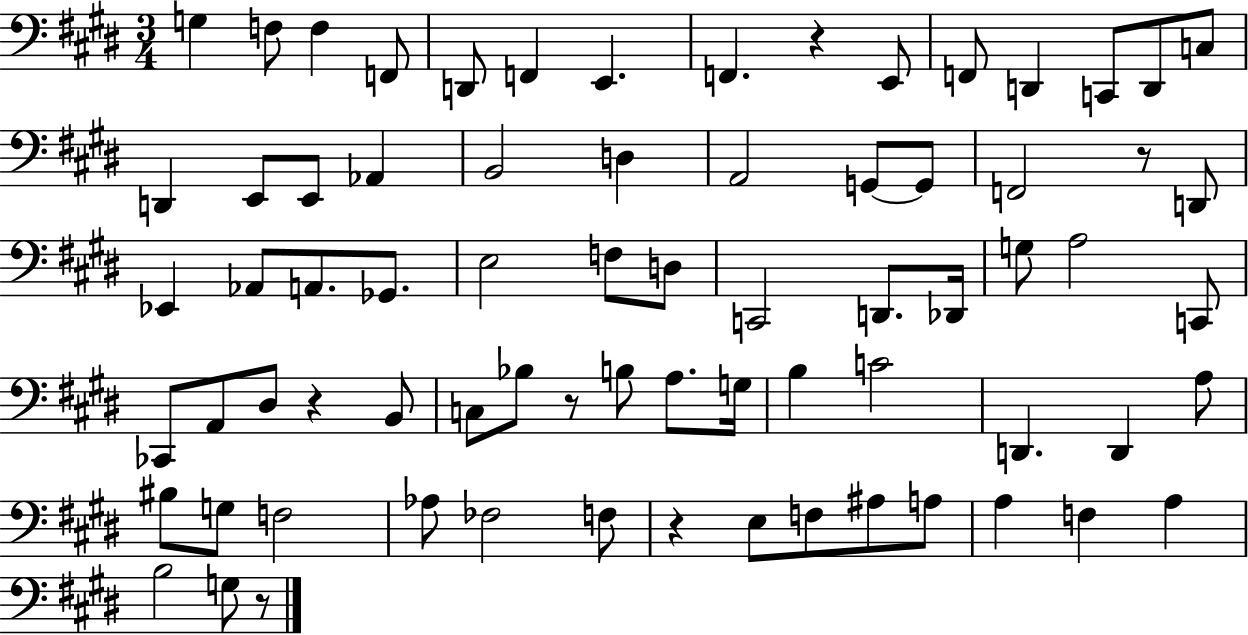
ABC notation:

X:1
T:
M:3/4
L:1/8
K:E clef=bass
=G,2 =F, =F,2 =F,, | =D,, =F,,2 E,,3 | =F,,3 z2 E,, | =F,, =D,,2 =C,, =D,, =C, |
=D,,2 E,, E,, _A,,2 | B,,4 =D,2 | A,,4 =G,,- =G,, | =F,,4 z =D,, |
_E,,2 _A,, =A,,3/2 _G,,3/2 | E,4 =F, =D, | =C,,4 =D,,3/2 _D,,/2 | =G, A,4 =C,, |
_C,, A,, D, z2 B,, | =C, _B, z =B, A,3/2 =G,/2 | B,2 =C4 | =D,,3 =D,,2 A, |
^B, =G, =F,4 | _A, _F,4 =F, | z2 E, =F, ^A, =A, | A,2 =F,2 A,2 |
B,4 =G, z |]